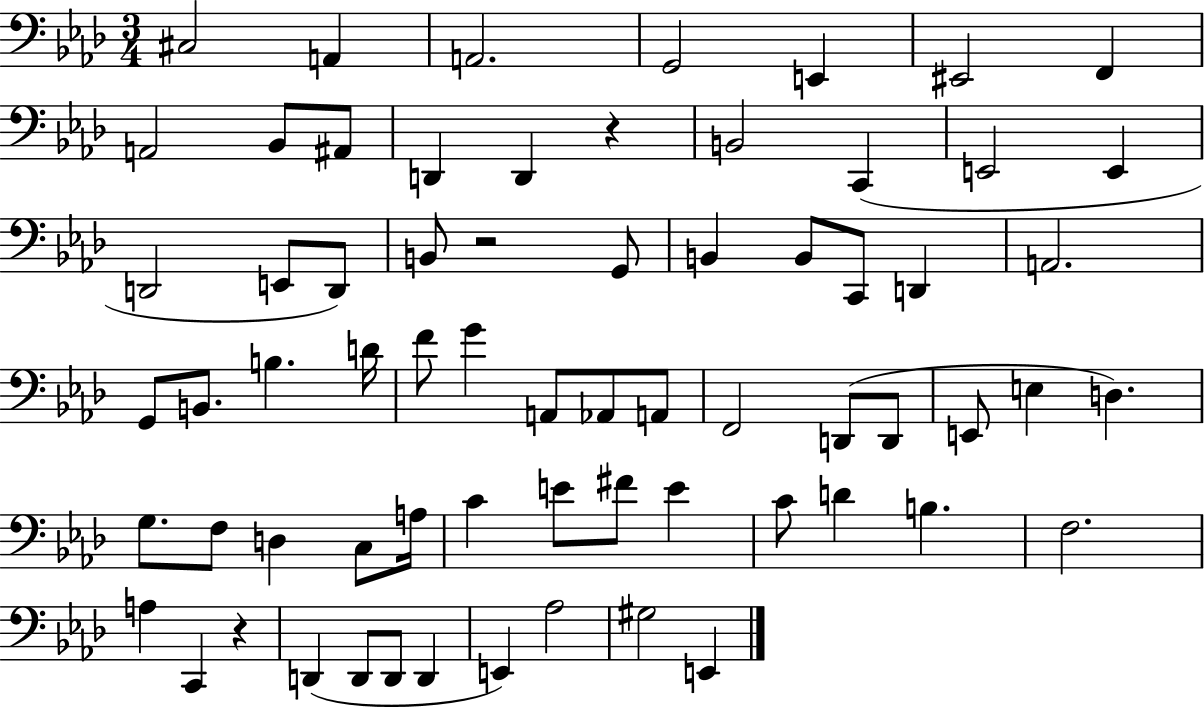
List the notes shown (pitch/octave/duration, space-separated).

C#3/h A2/q A2/h. G2/h E2/q E#2/h F2/q A2/h Bb2/e A#2/e D2/q D2/q R/q B2/h C2/q E2/h E2/q D2/h E2/e D2/e B2/e R/h G2/e B2/q B2/e C2/e D2/q A2/h. G2/e B2/e. B3/q. D4/s F4/e G4/q A2/e Ab2/e A2/e F2/h D2/e D2/e E2/e E3/q D3/q. G3/e. F3/e D3/q C3/e A3/s C4/q E4/e F#4/e E4/q C4/e D4/q B3/q. F3/h. A3/q C2/q R/q D2/q D2/e D2/e D2/q E2/q Ab3/h G#3/h E2/q